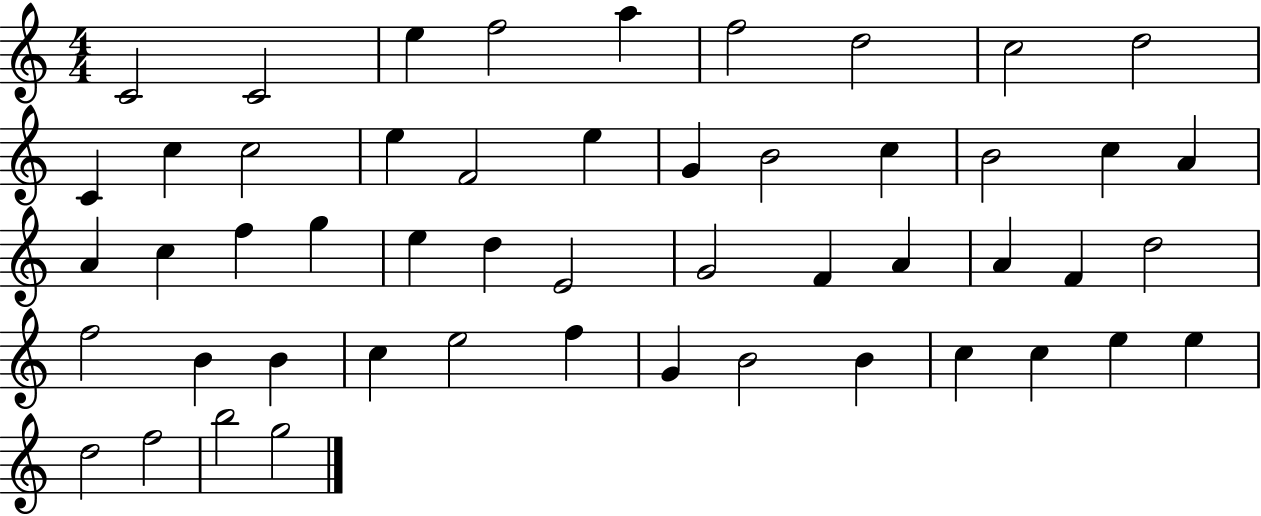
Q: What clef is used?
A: treble